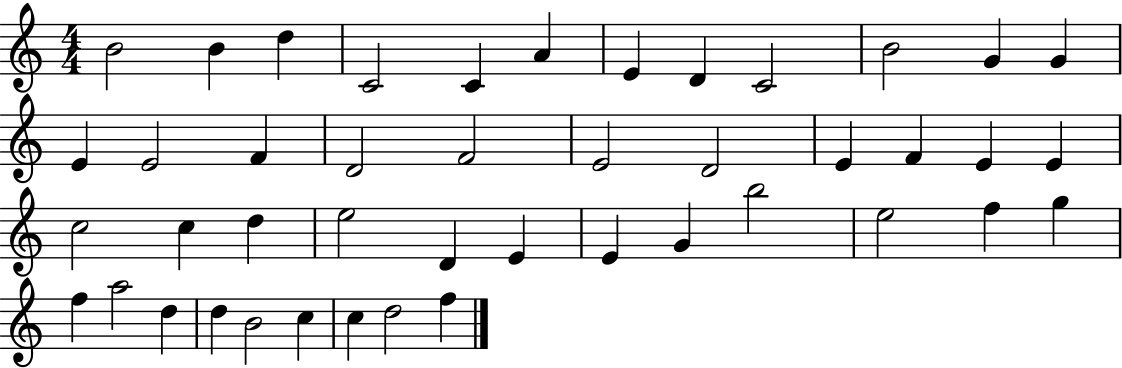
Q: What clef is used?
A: treble